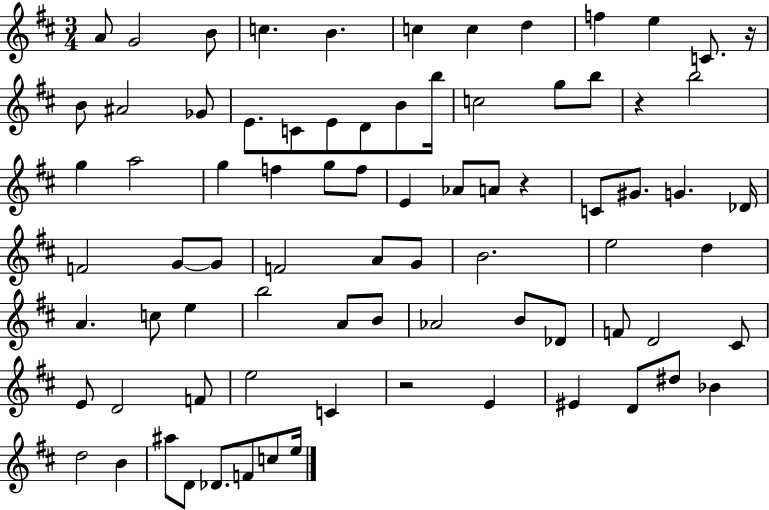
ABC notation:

X:1
T:
M:3/4
L:1/8
K:D
A G4 B | =c3 B3 | =c2 =c2 d2 | =f2 e2 =C3/2 z/2 |
B ^A4 _G | E3/2 =C E D B b/2 | =c4 g b | z2 b4 |
g2 a4 | g2 =f2 g =f | E2 _A =A z2 | =C ^G3/2 =G3 _D/2 |
=F4 G- G | =F4 A G | B6 | e4 d2 |
A3 =c e2 | b4 A B | _A4 B _D | =F D4 C |
E D4 =F | e4 =C2 | z4 E2 | ^E2 D ^d _B2 |
d4 B2 | ^a D _D3/2 =F =c e/2 |]